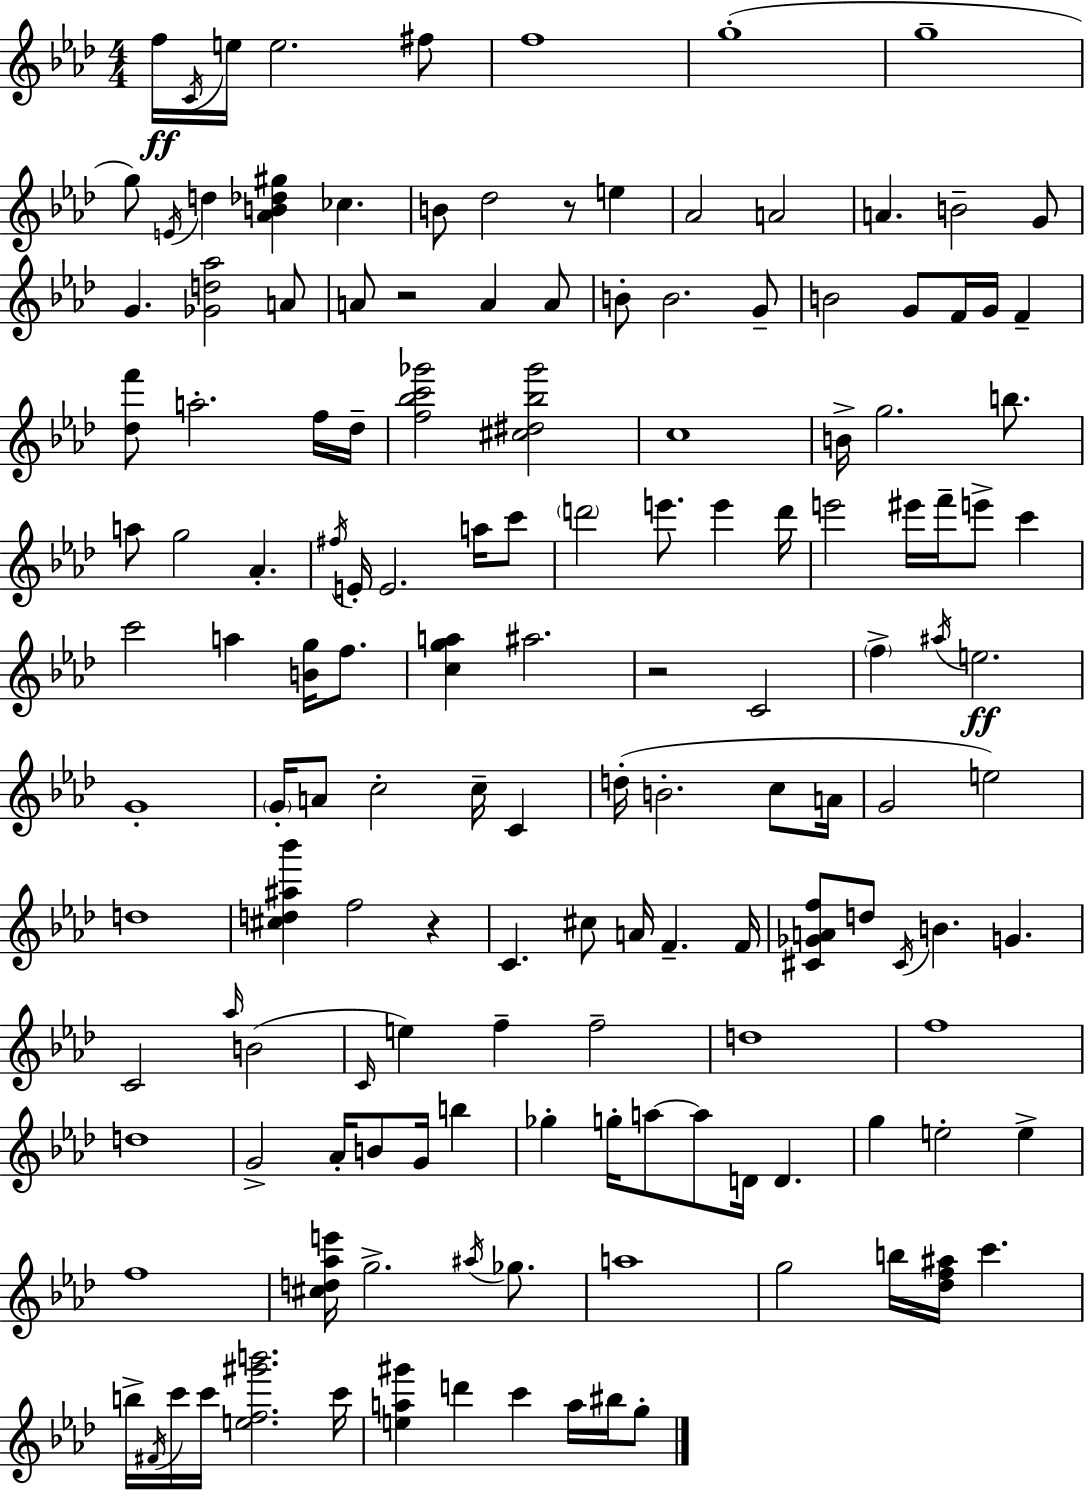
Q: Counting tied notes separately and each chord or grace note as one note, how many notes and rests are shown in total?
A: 147